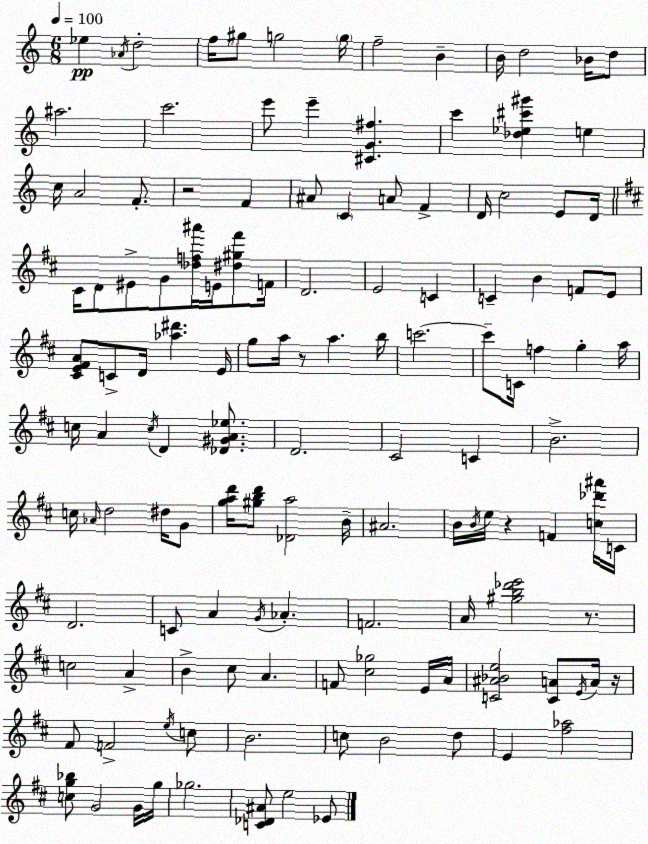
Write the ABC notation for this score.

X:1
T:
M:6/8
L:1/8
Q:1/4=100
K:C
!pp!_e2 {/_A/2} .d4 | f/2 ^g =g4 =g/2 | !tenuto!f4 !tenuto!B2 | B/2 d4 _B/2 d |
^a6 | c'6 | e' !tenuto!e'2 [^CG^f]3 | c'2 [_d_e^c'^g']2 =e2 |
c/2 A4 .F3/2 | z4 F2 | ^A C2 =A !accent!F2 | D/2 c4 E D/2 ||
K:D
C/2 D !accent!^E G [_d=f^a']/2 =E/2 [^d^g^f'] =F/2 | D6 | E4 =C2 | !tenuto!=C2 B2 =F E |
[CEFA] !accent!=C D/2 [_a^d']3 E/2 | g a/2 z a3 b/2 | =c'6- | !tenuto!=c' =C/2 =f2 .g2 a/2 |
=c/2 A2 {/=c/2} D2 [_D^GA_e]3/2 | D6 | C4 =C2 | !accent!B6 |
=c/2 {_A/2} d4 ^d/2 G | [gad']/2 [^gbd'] [_Da]4 !tenuto!B/2 | ^A6 | B/2 {/B/2} e/2 z2 =F2 [=c_d'^a']/2 =C/2 |
D6 | =C A2 {/G/2} ._A3 | =F6 | A/2 [^gb_d'e']4 z3/2 |
=c4 !accent!A2 | !accent!B2 c A3 | =F [c_g]4 E/2 A/2 | [=C^A_Be]4 [=C=A] {/E/2} =A/2 z/2 |
F !accent!=F4 {/e/2} =c | B6 | =c B4 d | E2 [f_a]4 |
[=cg_b] G4 G/2 g/2 | _g6 | [=C_D^A] e4 _E |]